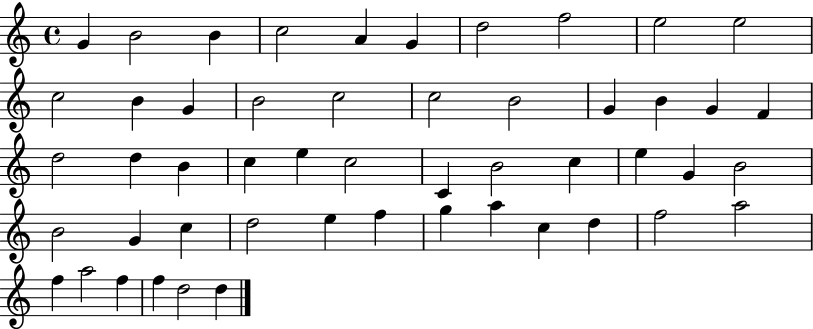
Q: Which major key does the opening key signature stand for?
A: C major